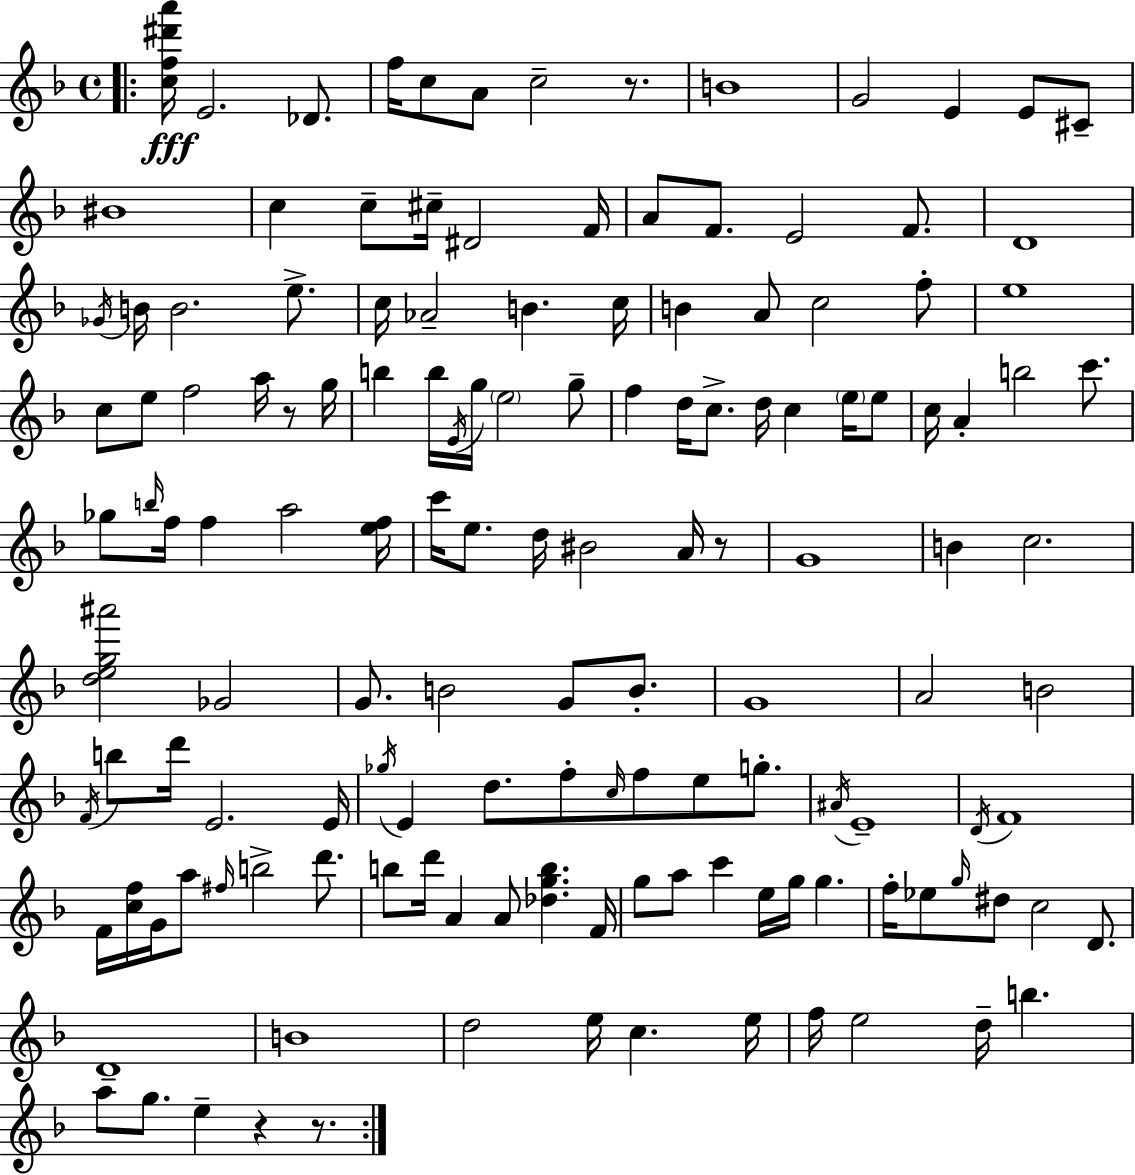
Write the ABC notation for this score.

X:1
T:
M:C
L:1/8
K:Dm
|: !fff![cf^d'a']/2 E6 _D3/2 | f/2 c A !tenuto!c4 z3/2 | =B8 | G4 E2 E !tenuto!^C |
^B8 | c2 !tenuto!c !tenuto!^c/2 ^D4 F/2 | A F3/2 E4 F3/2 | D8 |
{/_G/2} =B/2 =B6 !accent!e3/2 | c/2 !tenuto!_A4 =B3 c/2 | =B2 A c4 .f | e8 |
c e f4 a/2 z g/2 | =b2 =b/2 {/E/2} g/2 e4 !tenuto!g | f2 d/2 !accent!c3/2 d/2 c2 e/2 e | c/2 .A2 =b4 c'3/2 |
_g {=b/2} f/2 f2 a4 [ef]/2 | c'/2 e3/2 d/2 ^B4 A/2 z | G8 | =B2 c6 |
[deg^a']4 _G4 | G3/2 =B4 G .=B3/2 | G8 | A4 =B4 |
{/F/2} =b d'/2 E6 E/2 | {/_g/2} E2 d3/2 .f {c/2} f e .=g3/2 | {/^A/2} !tenuto!E8 | {/D/2} F8 |
F/2 [cf]/2 G/2 a {^f/2} !accent!=b4 d'3/2 | =b d'/2 A2 A [_dg=b]3 F/2 | g a c'2 e/2 g/2 g3 | .f/2 _e {g/2} ^d c4 =D3/2 |
!tenuto!D8 | =B8 | d4 e/2 c3 e/2 | f/2 e4 !tenuto!d/2 =b3 |
a g3/2 !tenuto!e2 z2 z3/2 :|